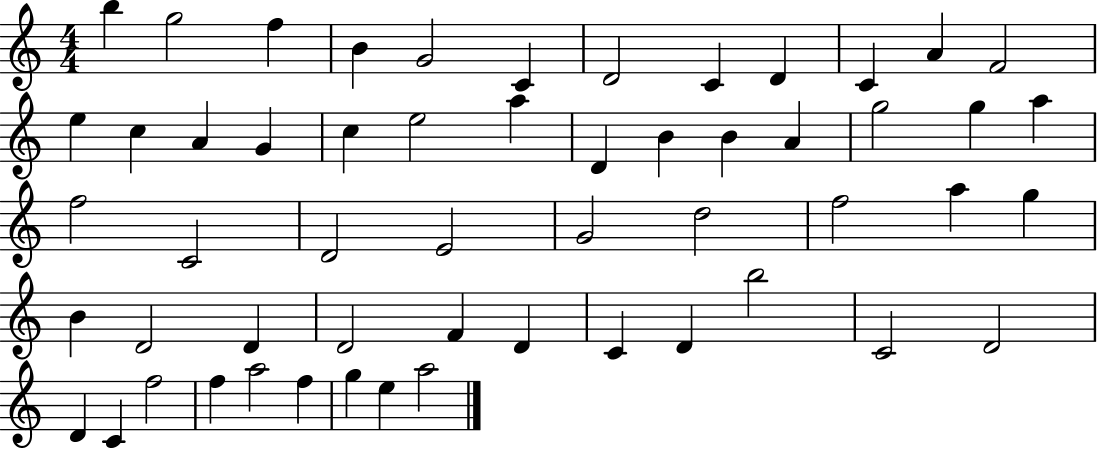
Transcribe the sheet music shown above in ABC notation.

X:1
T:
M:4/4
L:1/8
K:C
b2 g4 f2 | B2 G4 C2 | D4 C2 D2 | C2 A2 F4 |
e2 c2 A2 G2 | c2 e4 a2 | D2 B2 B2 A2 | g4 g2 a2 |
f4 C4 | D4 E4 | G4 d4 | f4 a2 g2 |
B2 D4 D2 | D4 F2 D2 | C2 D2 b4 | C4 D4 |
D2 C2 f4 | f2 a4 f2 | g2 e2 a4 |]